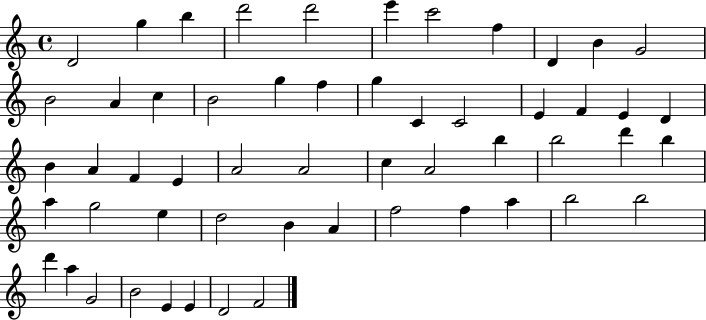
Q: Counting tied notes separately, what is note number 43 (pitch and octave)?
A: F5